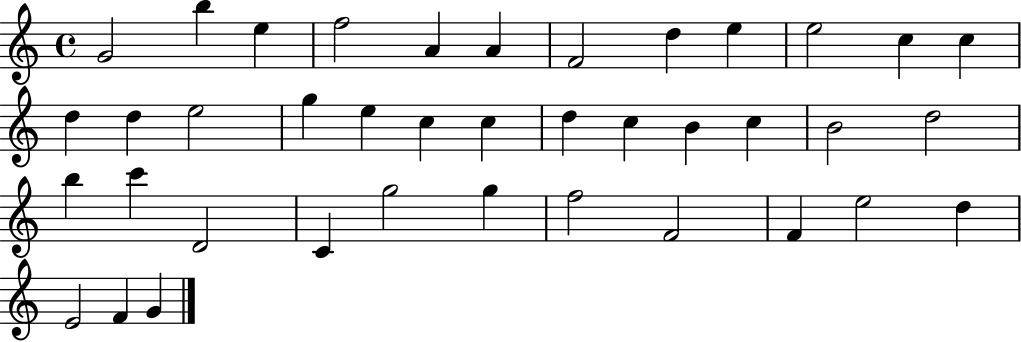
X:1
T:
M:C
L:1/8
K:C
G4 b2 e2 | f4 A2 A2 | F4 d2 e2 | e4 c2 c2 |
d2 d2 e4 | g2 e2 c2 c2 | d2 c2 B2 c2 | B4 d4 |
b2 c'2 D4 | C2 g4 g2 | f4 F4 | F2 e4 d2 |
E4 F2 G2 |]